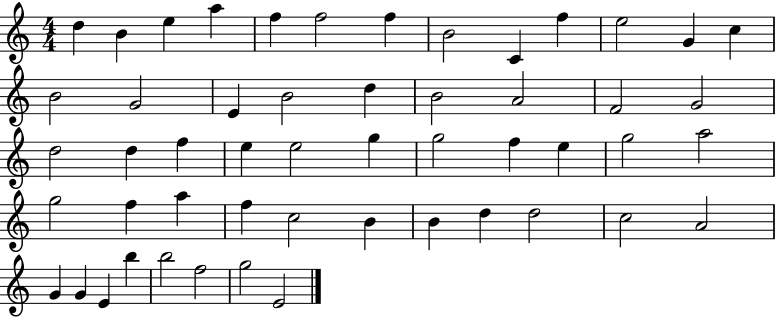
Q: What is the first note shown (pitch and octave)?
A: D5